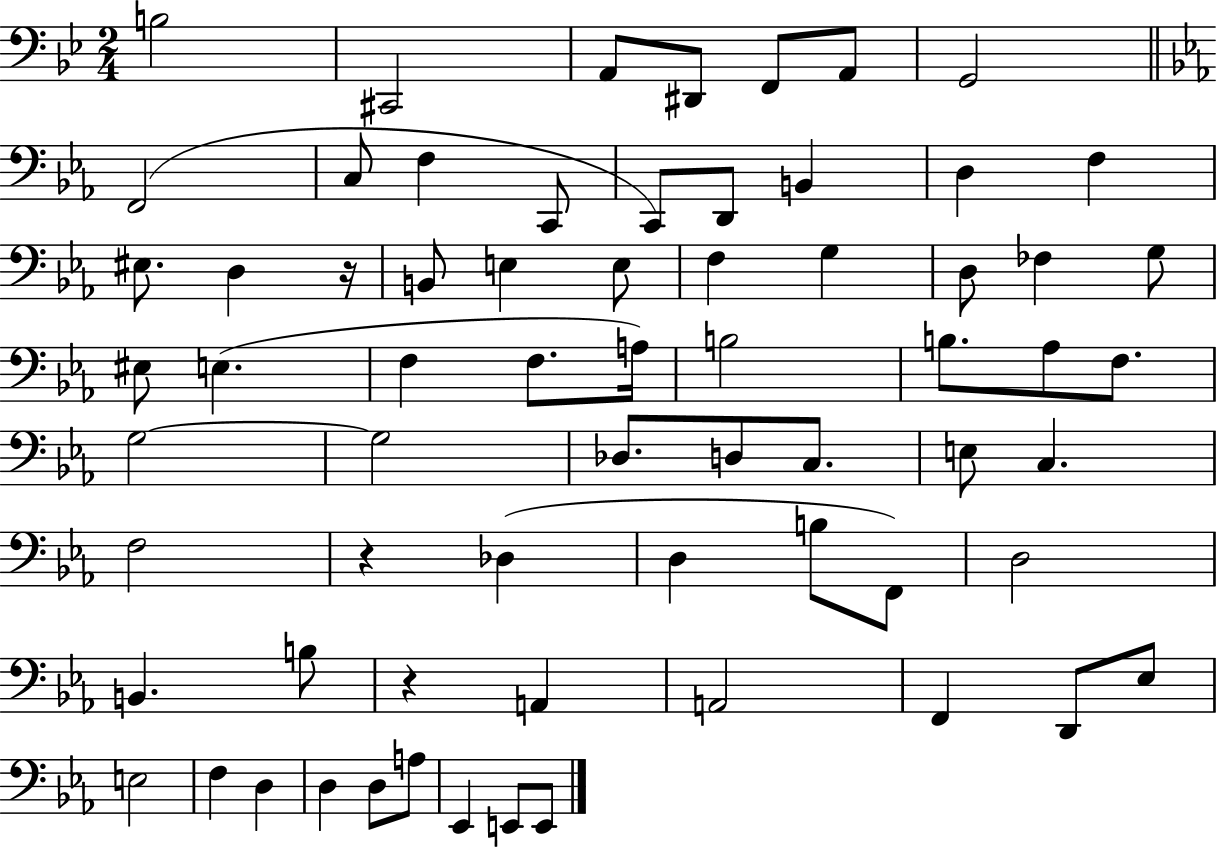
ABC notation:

X:1
T:
M:2/4
L:1/8
K:Bb clef=bass
=B,4 | ^C,,4 | A,, ^D,, F,, A,, | G,,4 ||
K:Eb clef=bass
(F,,4 | C, F,2 C,, | C,,) D,, =B,,2 | D,2 F,2 |
^E,3/2 D,2 z/2 | =B,, =E,2 =E, | F,2 G,2 | D, _F,2 G, |
^E, (=E,3 | F,2 F,3/2 =A,/2) | =B,4 | =B,3/2 A, F,3/2 |
G,4- | G,4 | _D,3/2 =D, C,3/2 | =E, C,3 |
F,4 | z2 (_D,2 | D,2 =B, F,,) | D,4 |
=B,,3 =B, | z2 =A,,2 | =A,,4 | F,,2 D,, E, |
=E,4 | F,2 D,2 | D,2 D, =A, | E,,2 =E,, =E,, |]